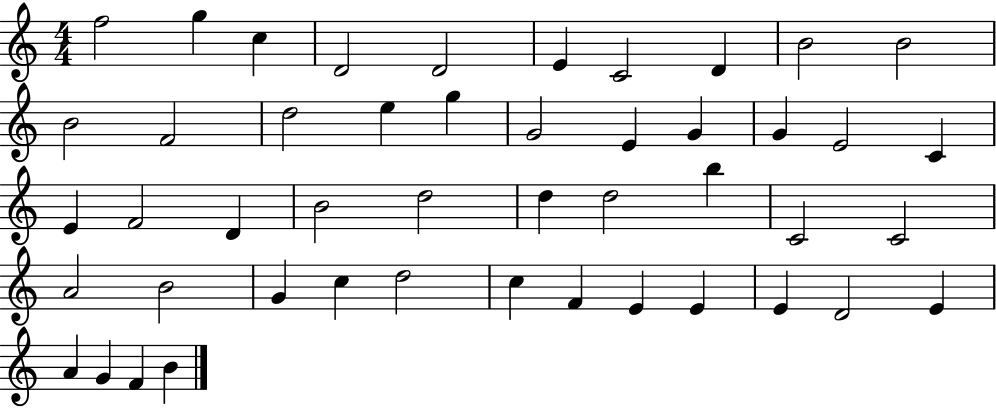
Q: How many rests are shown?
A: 0